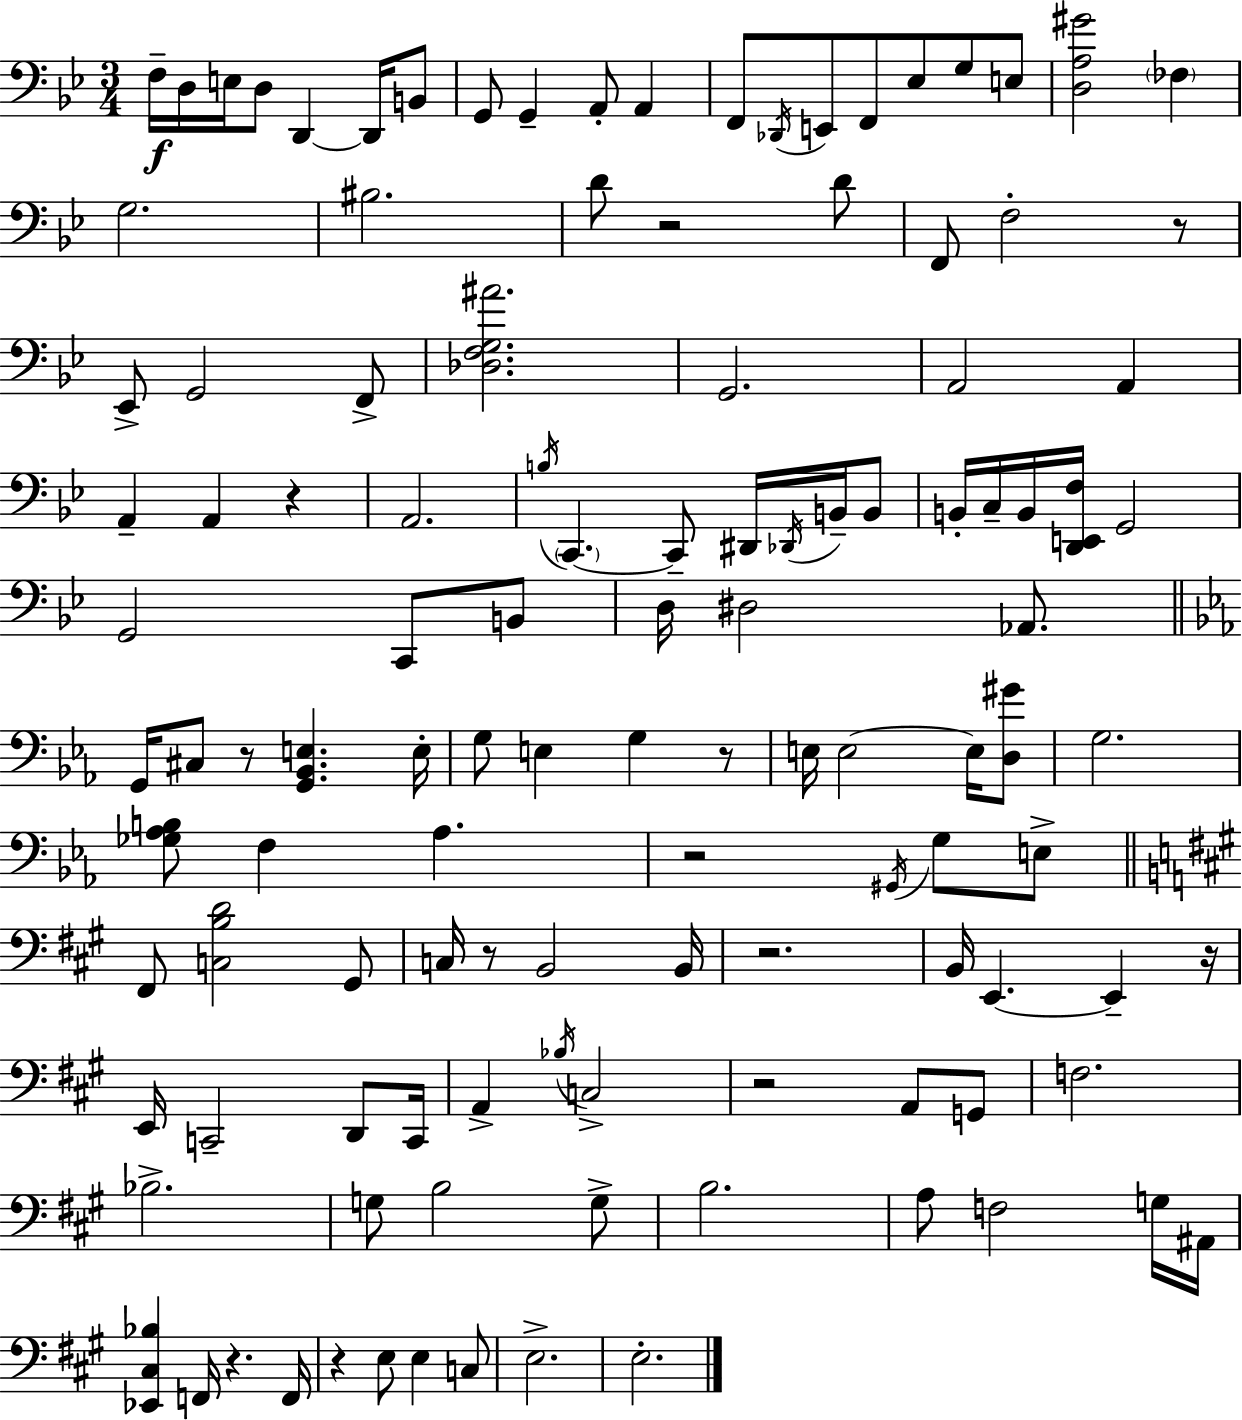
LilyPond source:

{
  \clef bass
  \numericTimeSignature
  \time 3/4
  \key bes \major
  f16--\f d16 e16 d8 d,4~ d,16 b,8 | g,8 g,4-- a,8-. a,4 | f,8 \acciaccatura { des,16 } e,8 f,8 ees8 g8 e8 | <d a gis'>2 \parenthesize fes4 | \break g2. | bis2. | d'8 r2 d'8 | f,8 f2-. r8 | \break ees,8-> g,2 f,8-> | <des f g ais'>2. | g,2. | a,2 a,4 | \break a,4-- a,4 r4 | a,2. | \acciaccatura { b16 } \parenthesize c,4.~ c,8-- dis,16 \acciaccatura { des,16 } b,16-- b,8 | b,16-. c16-- b,16 <d, e, f>16 g,2 | \break g,2 c,8 b,8 | d16 dis2 aes,8. | \bar "||" \break \key c \minor g,16 cis8 r8 <g, bes, e>4. e16-. | g8 e4 g4 r8 | e16 e2~ e16 <d gis'>8 | g2. | \break <ges aes b>8 f4 aes4. | r2 \acciaccatura { gis,16 } g8 e8-> | \bar "||" \break \key a \major fis,8 <c b d'>2 gis,8 | c16 r8 b,2 b,16 | r2. | b,16 e,4.~ e,4-- r16 | \break e,16 c,2-- d,8 c,16 | a,4-> \acciaccatura { bes16 } c2-> | r2 a,8 g,8 | f2. | \break bes2.-> | g8 b2 g8-> | b2. | a8 f2 g16 ais,16 | \break <ees, cis bes>4 f,16 r4. f,16 | r4 e8 e4 c8 | e2.-> | e2.-. | \break \bar "|."
}